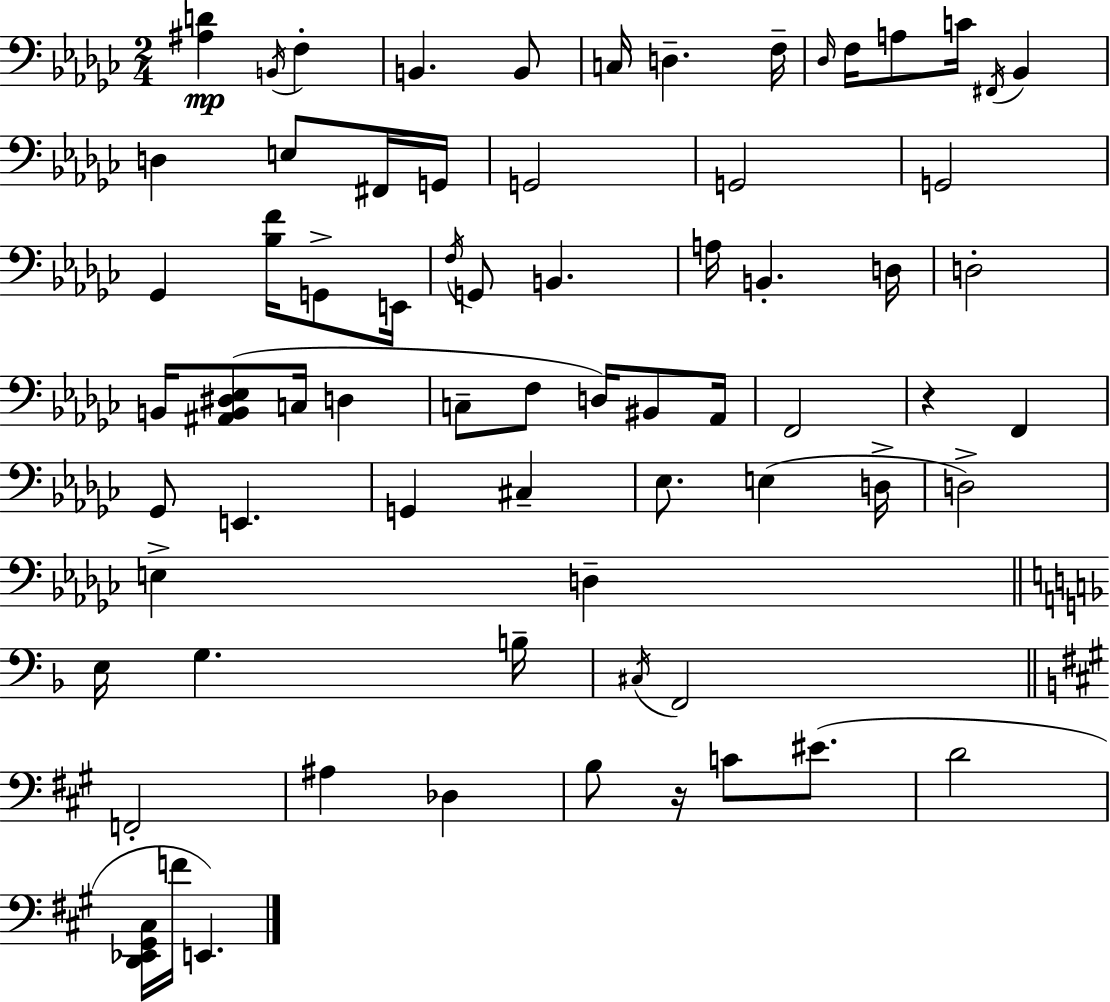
{
  \clef bass
  \numericTimeSignature
  \time 2/4
  \key ees \minor
  <ais d'>4\mp \acciaccatura { b,16 } f4-. | b,4. b,8 | c16 d4.-- f16-- | \grace { des16 } f16 a8 c'16 \acciaccatura { fis,16 } bes,4 | \break d4 e8 fis,16 g,16 | g,2 | g,2 | g,2 | \break ges,4 <bes f'>16 g,8-> e,16 | \acciaccatura { f16 } g,8 b,4. | a16 b,4.-. d16 | d2-. | \break b,16 <ais, b, dis ees>8( c16 d4 | c8-- f8 d16) bis,8 aes,16 | f,2 | r4 f,4 | \break ges,8 e,4. | g,4 cis4-- | ees8. e4( d16-> | d2->) | \break e4-> d4-- | \bar "||" \break \key f \major e16 g4. b16-- | \acciaccatura { cis16 } f,2 | \bar "||" \break \key a \major f,2-. | ais4 des4 | b8 r16 c'8 eis'8.( | d'2 | \break <d, ees, gis, cis>16 f'16 e,4.) | \bar "|."
}